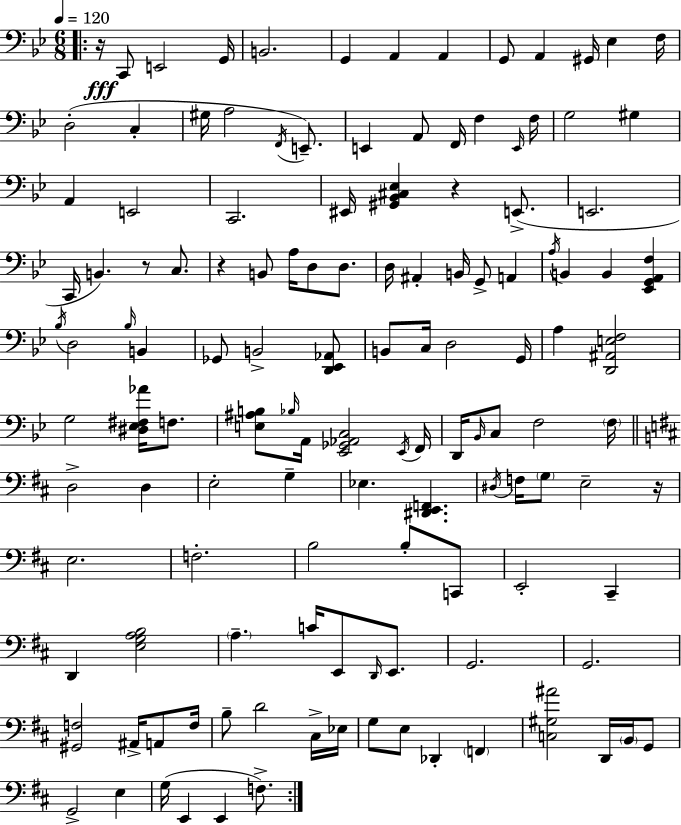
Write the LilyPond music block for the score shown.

{
  \clef bass
  \numericTimeSignature
  \time 6/8
  \key bes \major
  \tempo 4 = 120
  \repeat volta 2 { \bar ".|:" r16\fff c,8 e,2 g,16 | b,2. | g,4 a,4 a,4 | g,8 a,4 gis,16 ees4 f16 | \break d2-.( c4-. | gis16 a2 \acciaccatura { f,16 }) e,8.-- | e,4 a,8 f,16 f4 \grace { e,16 } f16 | g2 gis4 | \break a,4 e,2 | c,2. | eis,16 <gis, bes, cis ees>4 r4 e,8.->( | e,2. | \break c,16 b,4.) r8 c8. | r4 b,8 a16 d8 d8. | d16 ais,4-. b,16 g,8-> a,4 | \acciaccatura { a16 } b,4 b,4 <ees, g, a, f>4 | \break \acciaccatura { bes16 } d2 \grace { bes16 } b,4 | ges,8 b,2-> <d, ees, aes,>8 | b,8 c16 d2 g,16 | a4 <d, ais, e f>2 | \break g2 <dis ees fis aes'>16 f8. | <e ais b>8 \grace { bes16 } a,16 <ees, ges, aes, c>2 \acciaccatura { ees,16 } f,16 | d,16 \grace { bes,16 } c8 f2 \parenthesize f16 | \bar "||" \break \key d \major d2-> d4 | e2-. g4-- | ees4. <dis, e, f,>4. | \acciaccatura { dis16 } f16 \parenthesize g8 e2-- r16 | \break e2. | f2.-. | b2 b8-. c,8 | e,2-. cis,4-- | \break d,4 <e g a b>2 | \parenthesize a4.-- c'16 e,8 \grace { d,16 } e,8. | g,2. | g,2. | \break <gis, f>2 ais,16-> a,8 f16 | b8-- d'2 cis16-> ees16 | g8 e8 des,4-. \parenthesize f,4 | <c gis ais'>2 d,16 \parenthesize b,16 g,8 | \break g,2-> e4 | g16( e,4 e,4 f8.->) | }
}